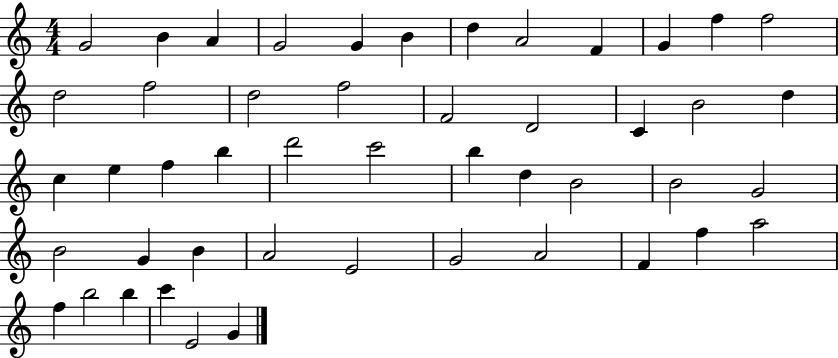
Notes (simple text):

G4/h B4/q A4/q G4/h G4/q B4/q D5/q A4/h F4/q G4/q F5/q F5/h D5/h F5/h D5/h F5/h F4/h D4/h C4/q B4/h D5/q C5/q E5/q F5/q B5/q D6/h C6/h B5/q D5/q B4/h B4/h G4/h B4/h G4/q B4/q A4/h E4/h G4/h A4/h F4/q F5/q A5/h F5/q B5/h B5/q C6/q E4/h G4/q